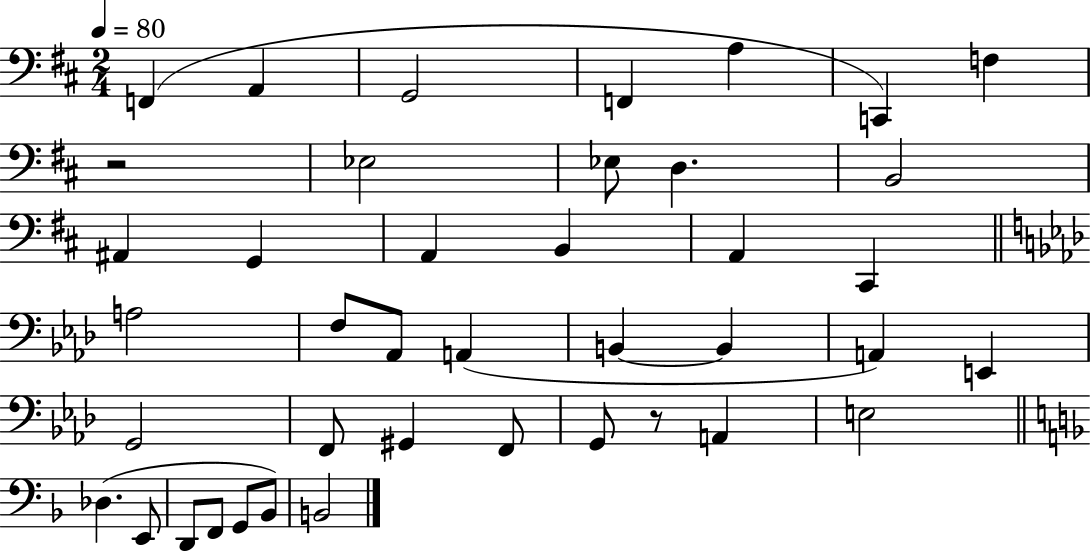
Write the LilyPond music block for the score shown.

{
  \clef bass
  \numericTimeSignature
  \time 2/4
  \key d \major
  \tempo 4 = 80
  f,4( a,4 | g,2 | f,4 a4 | c,4) f4 | \break r2 | ees2 | ees8 d4. | b,2 | \break ais,4 g,4 | a,4 b,4 | a,4 cis,4 | \bar "||" \break \key f \minor a2 | f8 aes,8 a,4( | b,4~ b,4 | a,4) e,4 | \break g,2 | f,8 gis,4 f,8 | g,8 r8 a,4 | e2 | \break \bar "||" \break \key d \minor des4.( e,8 | d,8 f,8 g,8 bes,8) | b,2 | \bar "|."
}